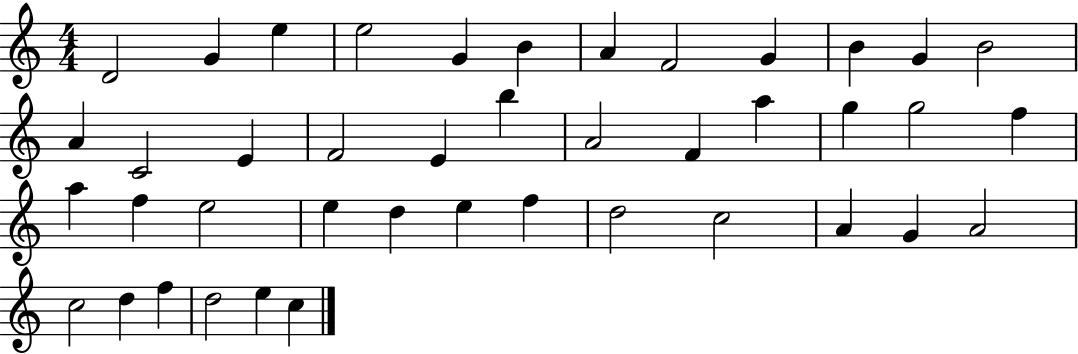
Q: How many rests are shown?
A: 0